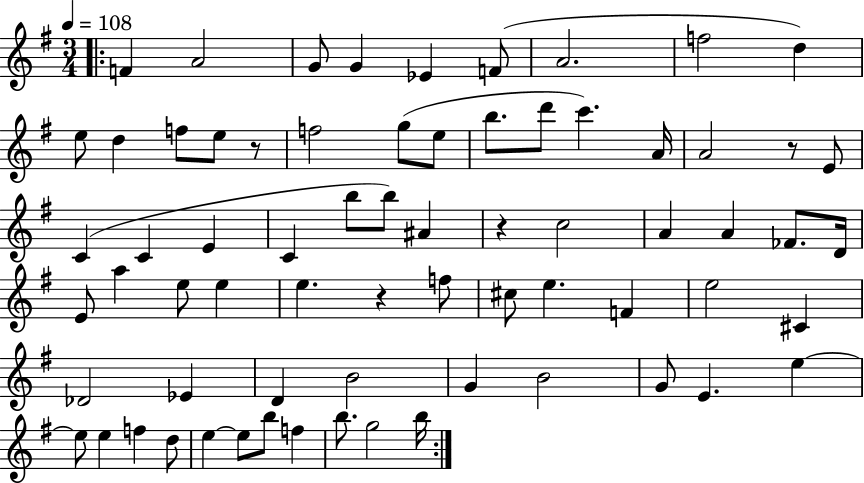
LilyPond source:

{
  \clef treble
  \numericTimeSignature
  \time 3/4
  \key g \major
  \tempo 4 = 108
  \repeat volta 2 { \bar ".|:" f'4 a'2 | g'8 g'4 ees'4 f'8( | a'2. | f''2 d''4) | \break e''8 d''4 f''8 e''8 r8 | f''2 g''8( e''8 | b''8. d'''8 c'''4.) a'16 | a'2 r8 e'8 | \break c'4( c'4 e'4 | c'4 b''8 b''8) ais'4 | r4 c''2 | a'4 a'4 fes'8. d'16 | \break e'8 a''4 e''8 e''4 | e''4. r4 f''8 | cis''8 e''4. f'4 | e''2 cis'4 | \break des'2 ees'4 | d'4 b'2 | g'4 b'2 | g'8 e'4. e''4~ | \break e''8 e''4 f''4 d''8 | e''4~ e''8 b''8 f''4 | b''8. g''2 b''16 | }
}